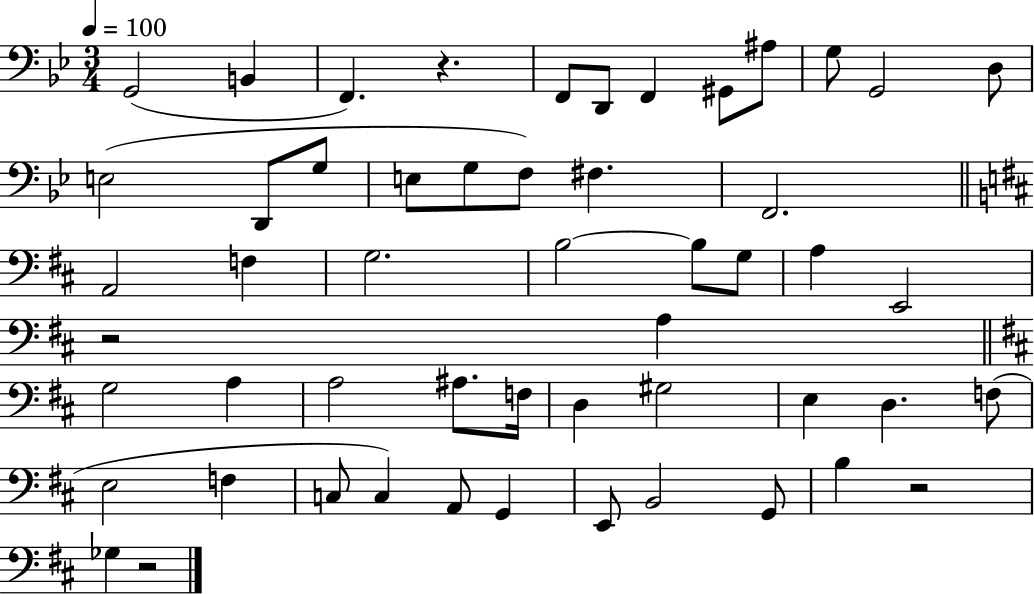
X:1
T:
M:3/4
L:1/8
Q:1/4=100
K:Bb clef=bass
(G,,4 =B,,2 | F,,3) z3 | F,, D,, F,,2 ^G,, ^A, | G, G,,4 D, |
(=E,4 D,, G, | =E, G, F,) ^F,3 | F,,6 ||
K:D clef=bass
A,,4 =F,2 | G,6 | B,4- B, G, | A,2 E,,4 |
z4 A,2 ||
K:D clef=bass
G,4 A,2 | A,4 ^A,3/2 =F,/2 | D,2 ^G,4 | E,2 D,3 (=F, |
E,4 =F,2 | =C, =C,2) A,, G,,2 | E,, B,,4 G,, | B,2 z4 |
_G,2 z4 |]